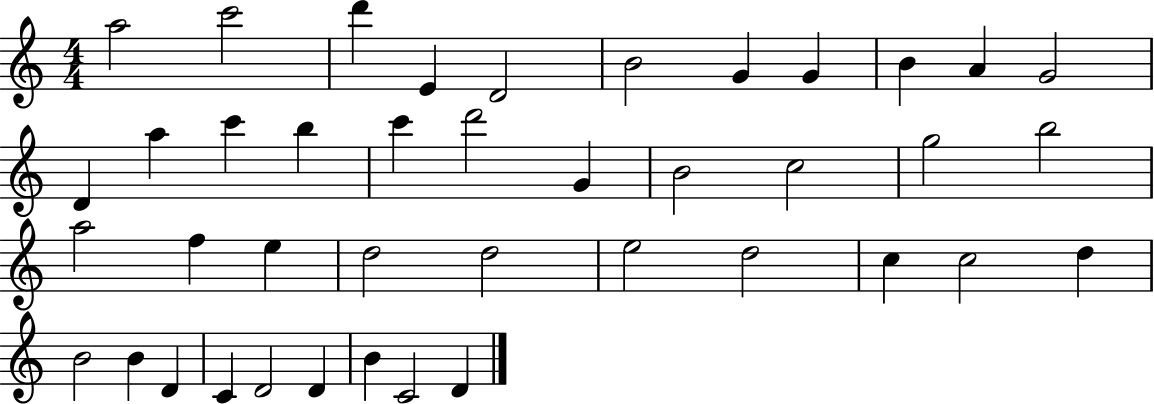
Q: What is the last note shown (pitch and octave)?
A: D4